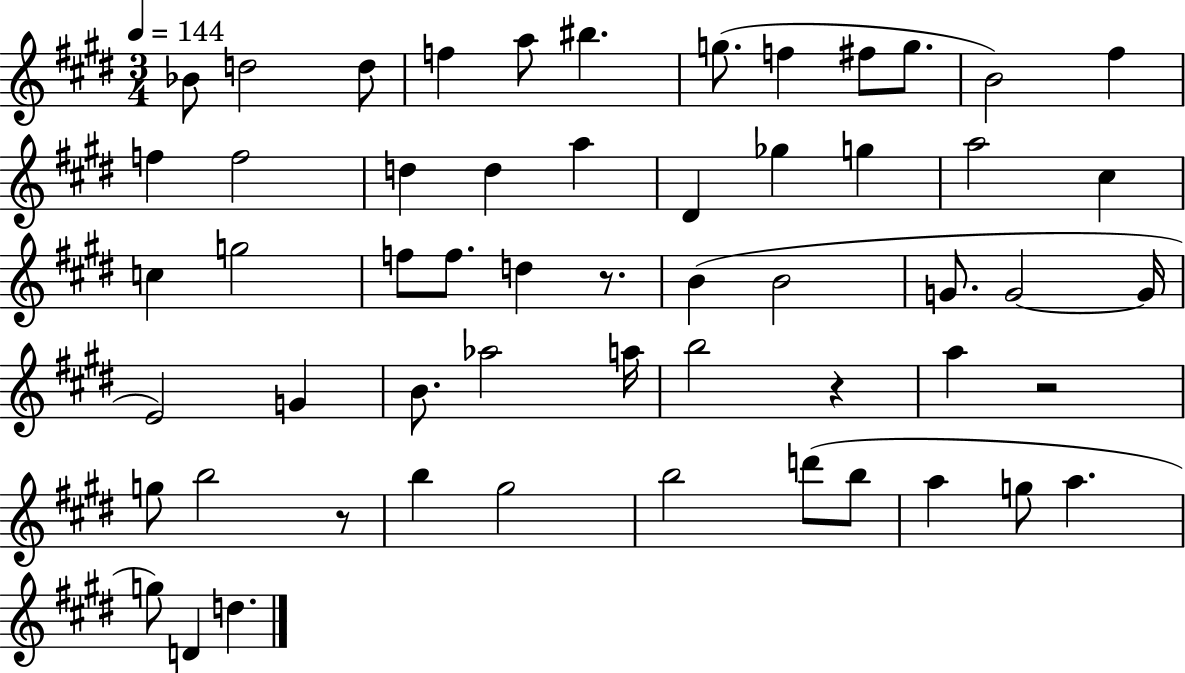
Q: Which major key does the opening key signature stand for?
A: E major